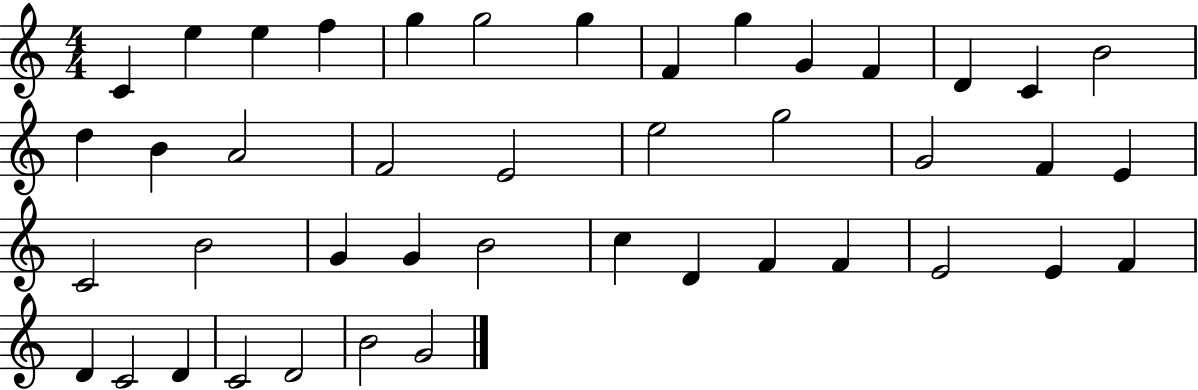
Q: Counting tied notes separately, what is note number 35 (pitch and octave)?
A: E4